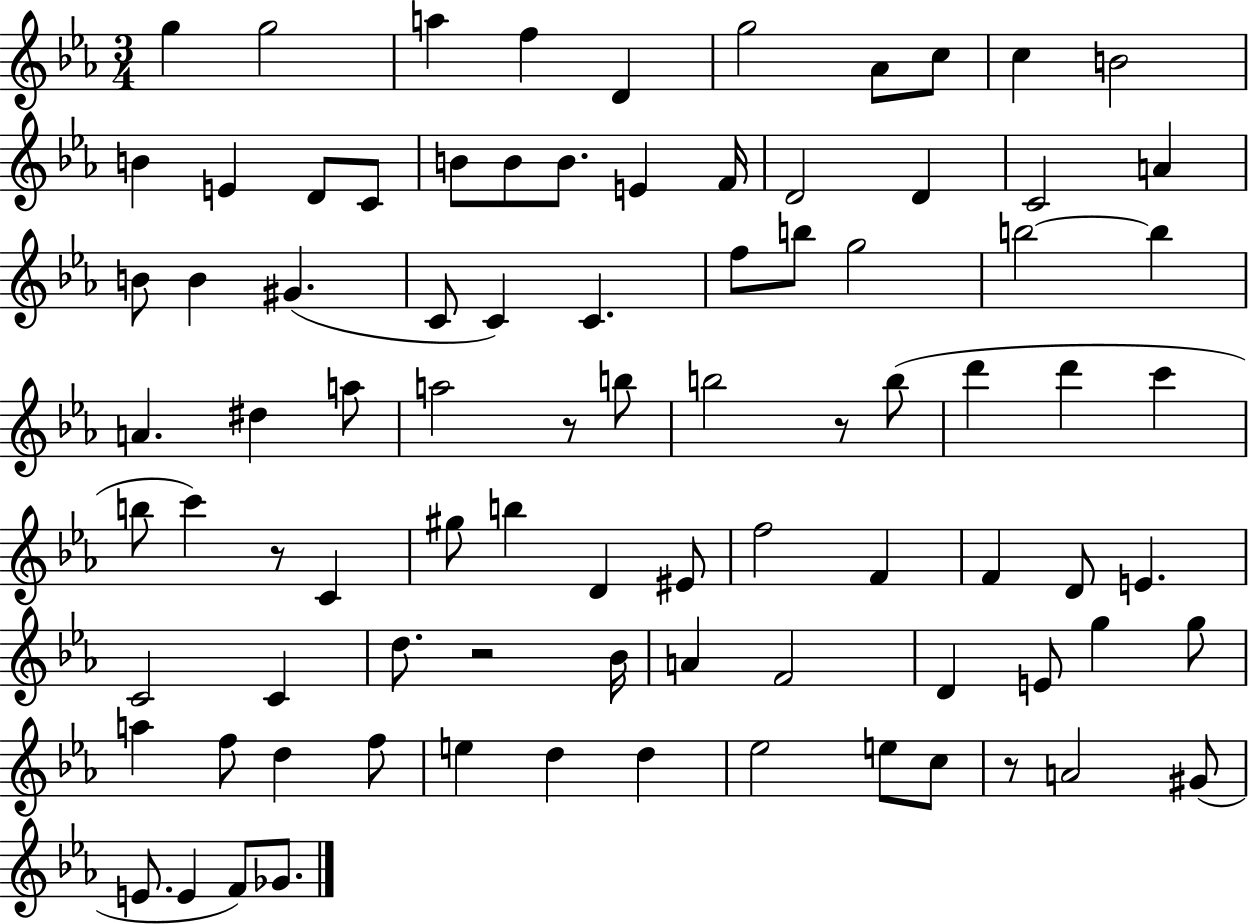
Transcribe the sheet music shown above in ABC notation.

X:1
T:
M:3/4
L:1/8
K:Eb
g2 g4 | =a2 f2 D2 | g4 A c | c2 =B4 |
=B2 =E2 D C | =B =B =B3/2 =E2 F/2 | D4 D2 | C4 =A2 |
=B =B2 (^G3 | C C2) C3 | f =b g4 | =b4- =b2 |
=A3 ^d2 =a | =a4 z =b | =b4 z (=b | d'2 d'2 c'2 |
=b c'2) z C2 | ^g =b2 D2 ^E | f4 F2 | F2 D =E3 |
C4 C2 | d3/2 z4 B/2 | =A2 F4 | D2 =E g2 g |
=a2 f d2 f | =e2 d2 d2 | e4 =e c | z =A4 (^G |
=E3/2 =E2 F) _G3/2 |]